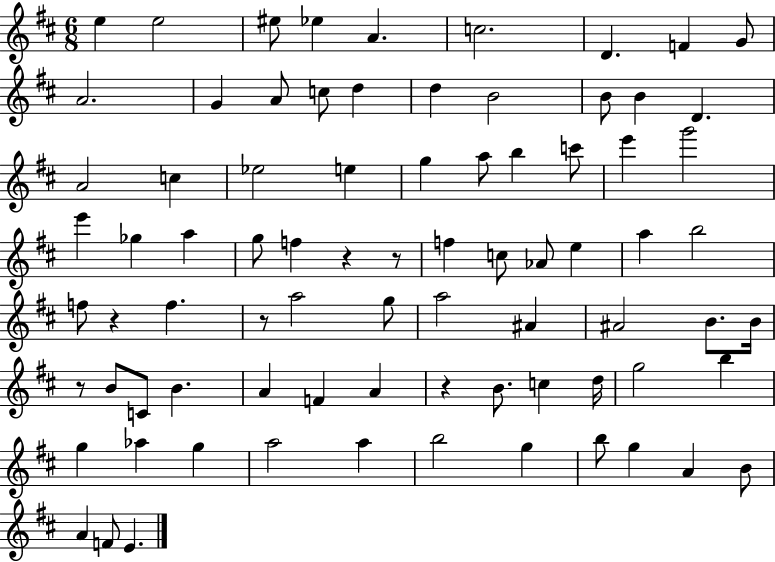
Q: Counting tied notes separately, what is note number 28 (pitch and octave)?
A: E6